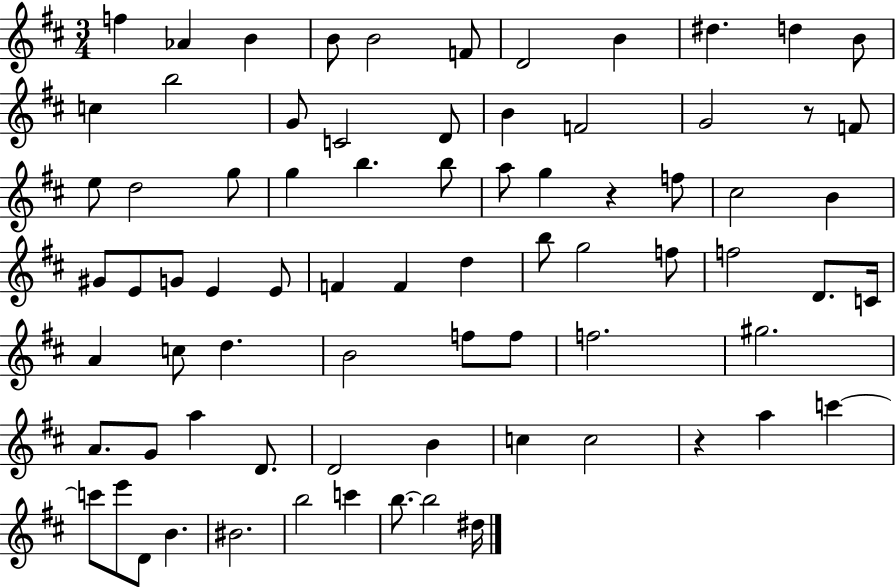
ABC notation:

X:1
T:
M:3/4
L:1/8
K:D
=f2 _A2 B2 | B B4 =F | D4 B2 | ^d3 =d2 B |
=c2 b4 | G =C4 D | B2 =F4 | G4 z =F |
e d4 g | g2 b3 b | a g2 z2 =f | c4 B2 |
^G E =G E2 E | =F2 =F2 d2 | b g4 =f | =f4 D3/2 =C/2 |
A2 =c d3 | B4 =f =f | =f6 | ^g6 |
A3/2 G a2 D3/2 | D4 B2 | =c2 =c4 | z2 a2 =c'2- |
=c' e' D B3 | ^B6 | b4 =c'2 | b3/2- b4 ^d/2 |]